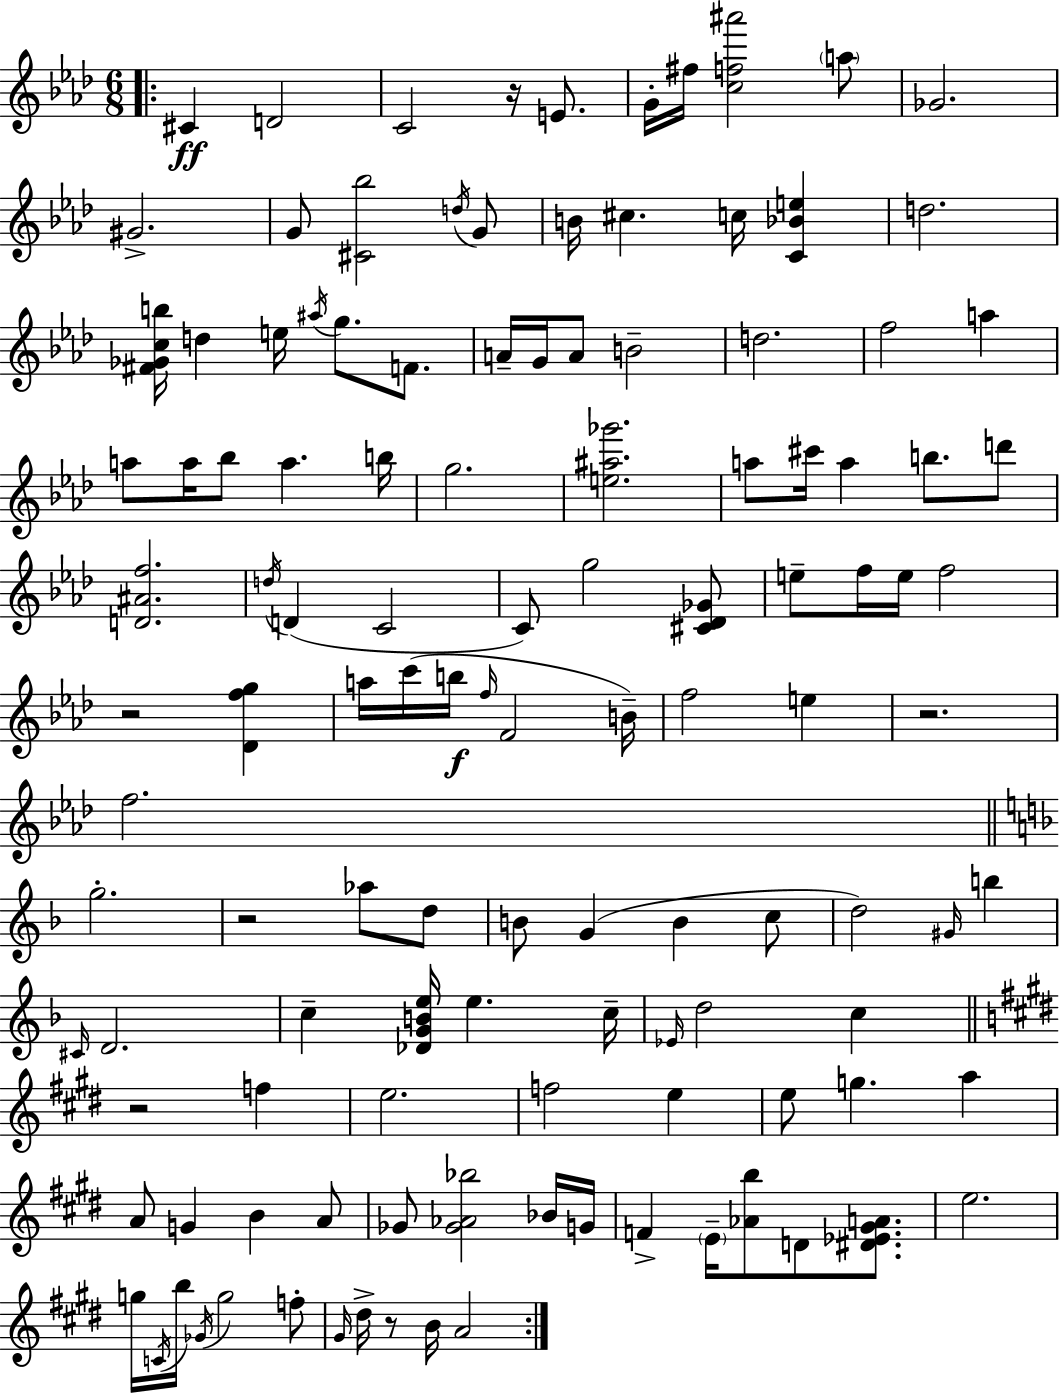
X:1
T:
M:6/8
L:1/8
K:Fm
|: !ff!^C2 =D4 | C4 z/2 =E3/2 | .G/2 ^f/2 [c=f^a']4 =a | _G6 |
!accent!^G6 | G [^Cb]4 {/=d/2} G | =B/2 ^c3 =c/2 [=C_B=e]2 | =d6 |
[^F_Gc=b]/2 =d2 =e/2 {/^a/2} =g3/2 =F3/2 | !tenuto!=A/2 G/2 =A !tenuto!=B4 | =d6 | f4 =a2 |
=a =a/2 b =a3 =b/2 | g6 | [=e^a_g']6 | =a ^c'/2 =a2 =b3/2 =d' |
[=D^Af]6 | {/=d/2} (=D2 C4 | C) g4 [^CD_G] | !tenuto!=e f/2 =e/2 f4 |
z4 [Dfg]2 | =a/2 (c'/2 !f!=b/2 {f/2} F4 !tenuto!=B/2) | f4 =e2 | z6 |
f6 ||
K:F
.g6 | z4 _a d | =B (G2 =B2 c | d4) {^G/2} =b2 |
{^C/2} D6 | !tenuto!c2 [_DG=Be]/2 e3 !tenuto!c/2 | {_E/2} d4 c2 ||
K:E
z4 =f2 | e6 | =f4 e2 | e =g3 a2 |
A =G2 B2 A | _G [_G_A_b]4 _B/2 =G/2 | !accent!=F2 !tenuto!E/2 [_Ab] =D [^D_EG=A]3/2 | e6 |
=g/2 {/=C/2} b/2 {/_G/2} =g4 .=f | {G/2} !accent!d/2 z B/2 A4 :|